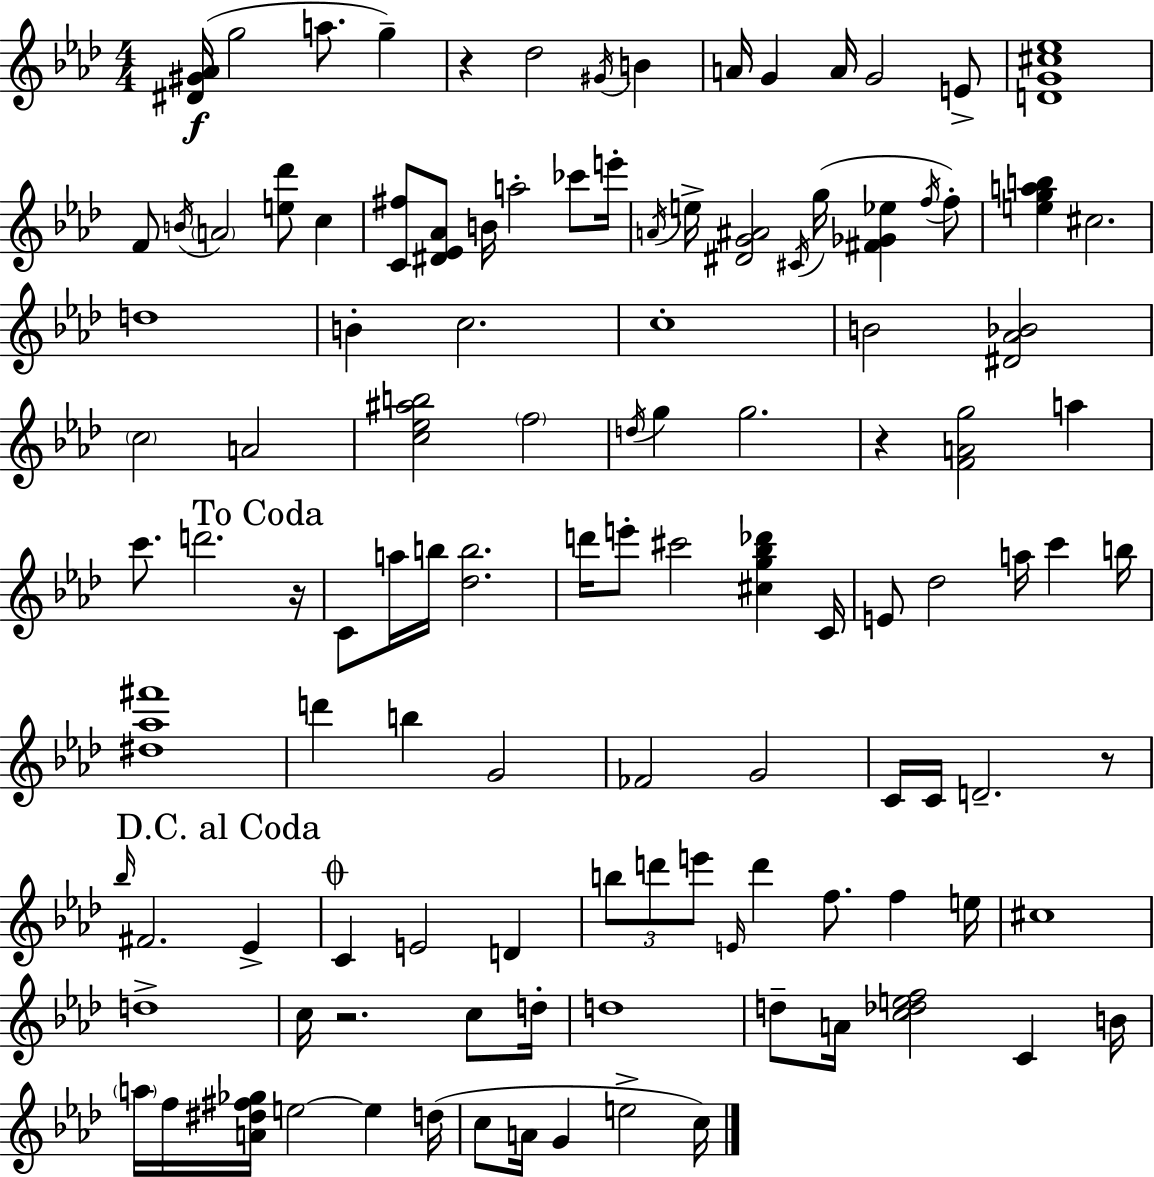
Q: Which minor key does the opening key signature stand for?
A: F minor